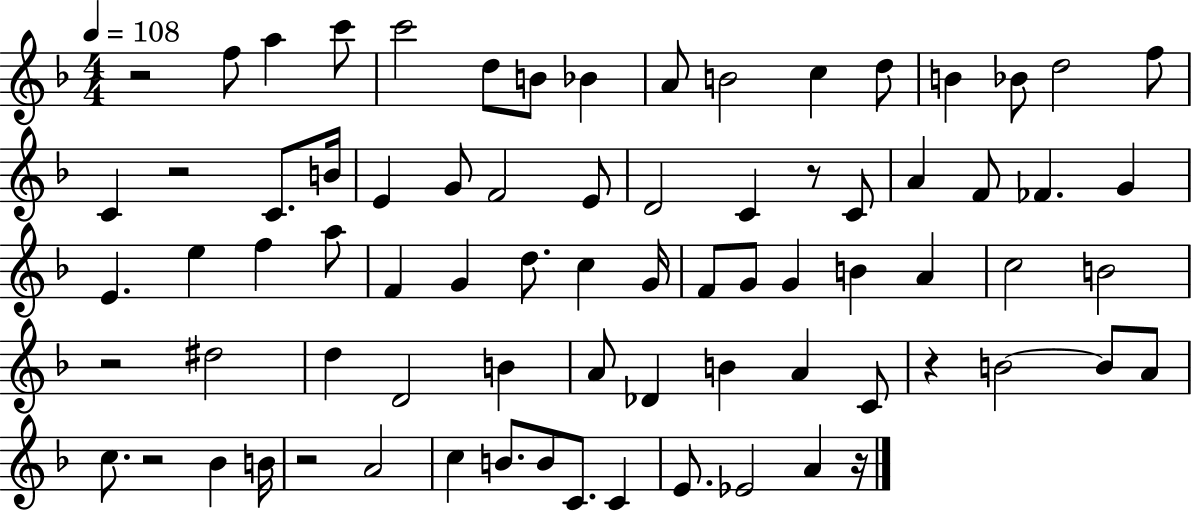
{
  \clef treble
  \numericTimeSignature
  \time 4/4
  \key f \major
  \tempo 4 = 108
  r2 f''8 a''4 c'''8 | c'''2 d''8 b'8 bes'4 | a'8 b'2 c''4 d''8 | b'4 bes'8 d''2 f''8 | \break c'4 r2 c'8. b'16 | e'4 g'8 f'2 e'8 | d'2 c'4 r8 c'8 | a'4 f'8 fes'4. g'4 | \break e'4. e''4 f''4 a''8 | f'4 g'4 d''8. c''4 g'16 | f'8 g'8 g'4 b'4 a'4 | c''2 b'2 | \break r2 dis''2 | d''4 d'2 b'4 | a'8 des'4 b'4 a'4 c'8 | r4 b'2~ b'8 a'8 | \break c''8. r2 bes'4 b'16 | r2 a'2 | c''4 b'8. b'8 c'8. c'4 | e'8. ees'2 a'4 r16 | \break \bar "|."
}